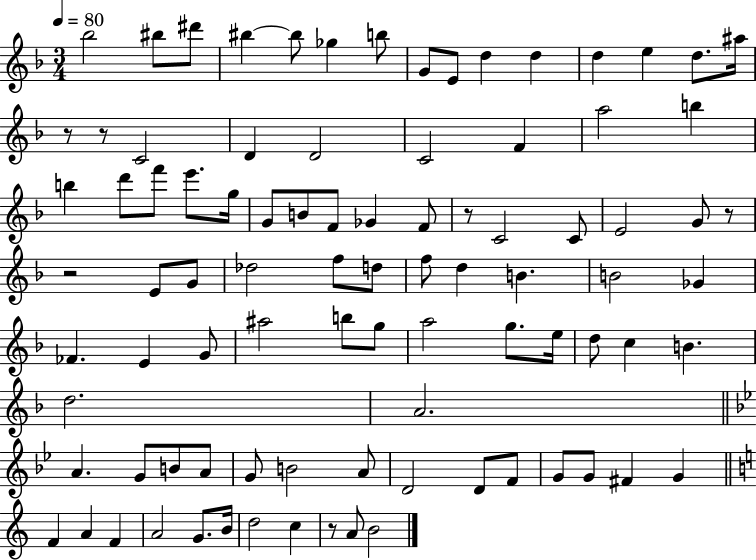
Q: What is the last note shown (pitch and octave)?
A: B4